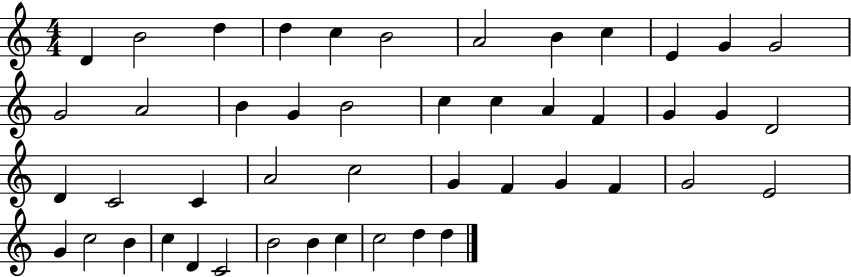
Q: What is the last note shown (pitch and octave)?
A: D5